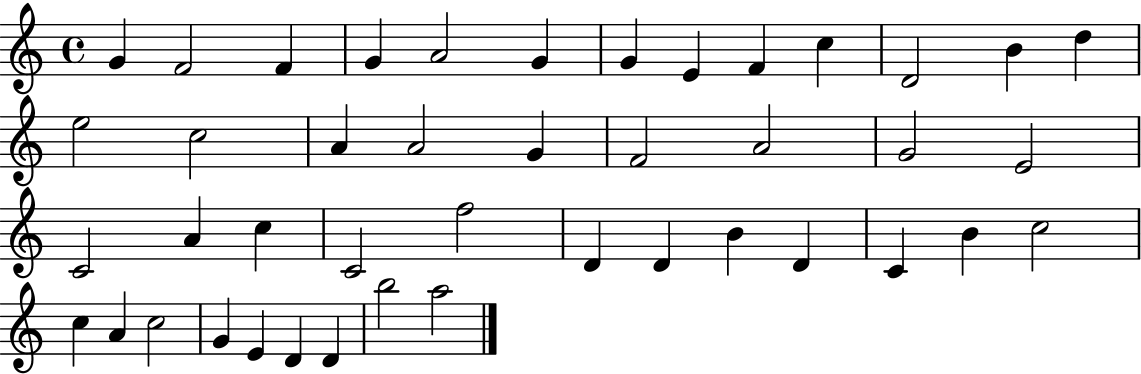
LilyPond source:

{
  \clef treble
  \time 4/4
  \defaultTimeSignature
  \key c \major
  g'4 f'2 f'4 | g'4 a'2 g'4 | g'4 e'4 f'4 c''4 | d'2 b'4 d''4 | \break e''2 c''2 | a'4 a'2 g'4 | f'2 a'2 | g'2 e'2 | \break c'2 a'4 c''4 | c'2 f''2 | d'4 d'4 b'4 d'4 | c'4 b'4 c''2 | \break c''4 a'4 c''2 | g'4 e'4 d'4 d'4 | b''2 a''2 | \bar "|."
}